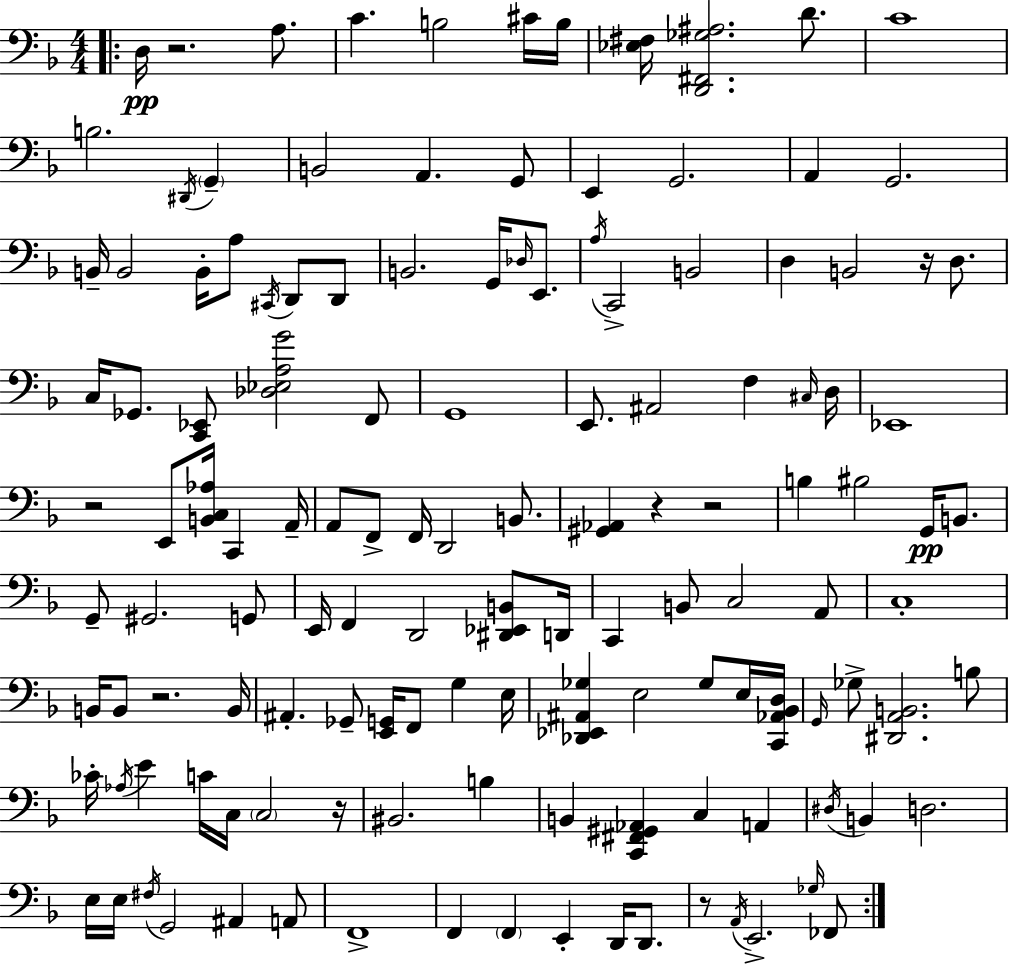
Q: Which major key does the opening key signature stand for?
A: F major